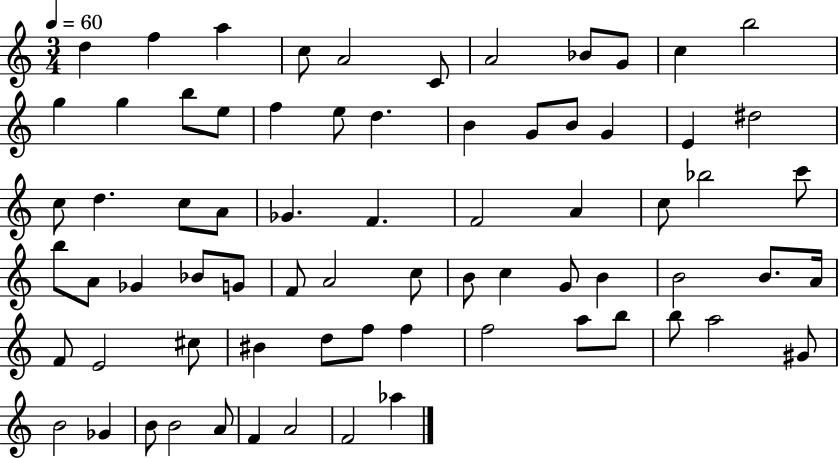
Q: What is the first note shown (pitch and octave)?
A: D5